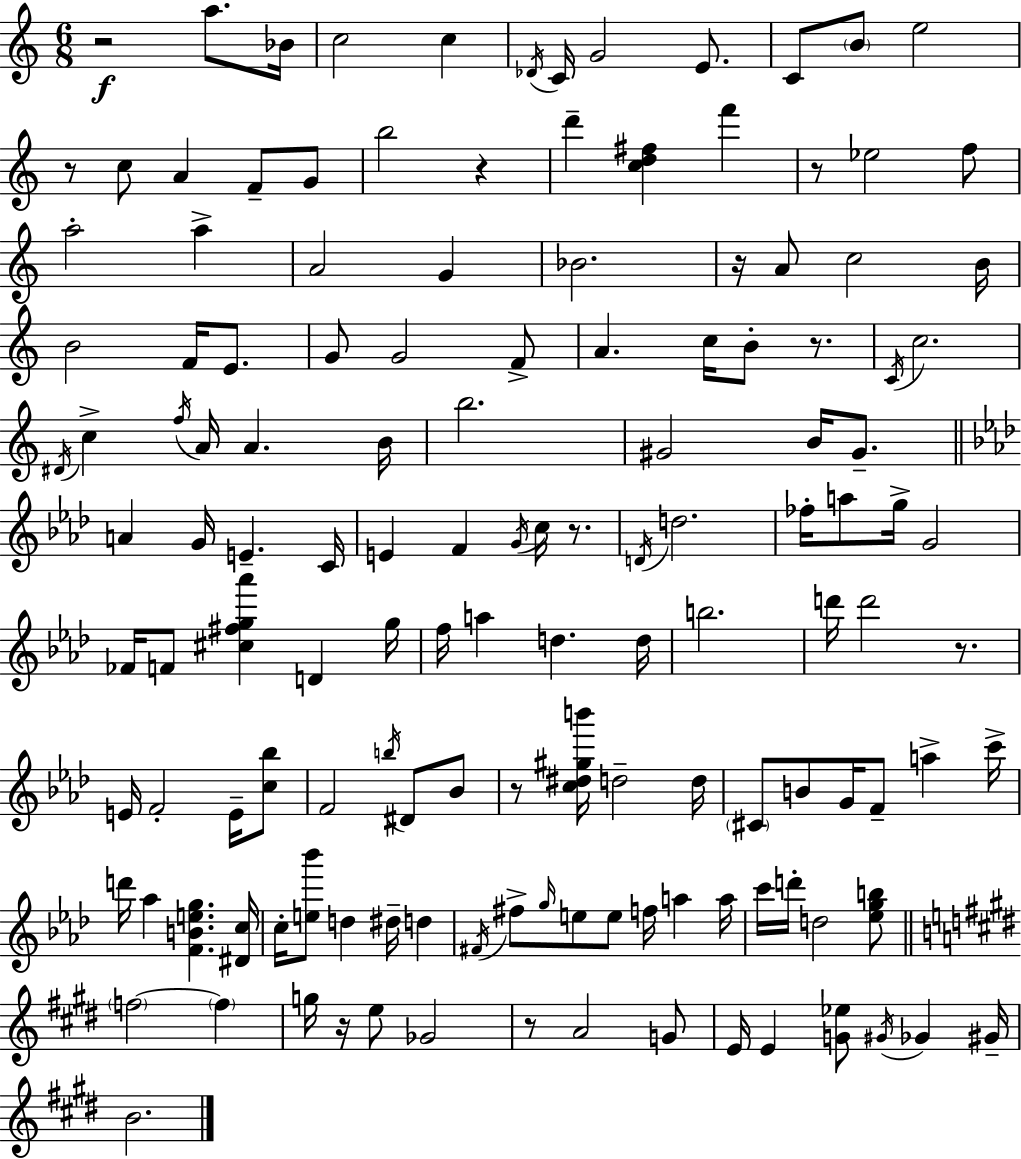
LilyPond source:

{
  \clef treble
  \numericTimeSignature
  \time 6/8
  \key c \major
  r2\f a''8. bes'16 | c''2 c''4 | \acciaccatura { des'16 } c'16 g'2 e'8. | c'8 \parenthesize b'8 e''2 | \break r8 c''8 a'4 f'8-- g'8 | b''2 r4 | d'''4-- <c'' d'' fis''>4 f'''4 | r8 ees''2 f''8 | \break a''2-. a''4-> | a'2 g'4 | bes'2. | r16 a'8 c''2 b'16 | \break b'2 f'16 e'8. | g'8 g'2 f'8-> | a'4. c''16 b'8-. r8. | \acciaccatura { c'16 } c''2. | \break \acciaccatura { dis'16 } c''4-> \acciaccatura { f''16 } a'16 a'4. b'16 | b''2. | gis'2 b'16 gis'8.-- | \bar "||" \break \key f \minor a'4 g'16 e'4.-- c'16 | e'4 f'4 \acciaccatura { g'16 } c''16 r8. | \acciaccatura { d'16 } d''2. | fes''16-. a''8 g''16-> g'2 | \break fes'16 f'8 <cis'' fis'' g'' aes'''>4 d'4 g''16 | f''16 a''4 d''4. d''16 | b''2. | d'''16 d'''2 r8. | \break e'16 f'2-. e'16-- <c'' bes''>8 | f'2 \acciaccatura { b''16 } dis'8 bes'8 | r8 <c'' dis'' gis'' b'''>16 d''2-- d''16 | \parenthesize cis'8 b'8 g'16 f'8-- a''4-> c'''16-> | \break d'''16 aes''4 <f' b' e'' g''>4. <dis' c''>16 | c''16-. <e'' bes'''>8 d''4 dis''16-- d''4 | \acciaccatura { fis'16 } fis''8-> \grace { g''16 } e''8 e''8 f''16 a''4 a''16 | c'''16 d'''16-. d''2 <ees'' g'' b''>8 | \break \bar "||" \break \key e \major \parenthesize f''2~ \parenthesize f''4 | g''16 r16 e''8 ges'2 | r8 a'2 g'8 | e'16 e'4 <g' ees''>8 \acciaccatura { gis'16 } ges'4 gis'16-- | \break b'2. | \bar "|."
}